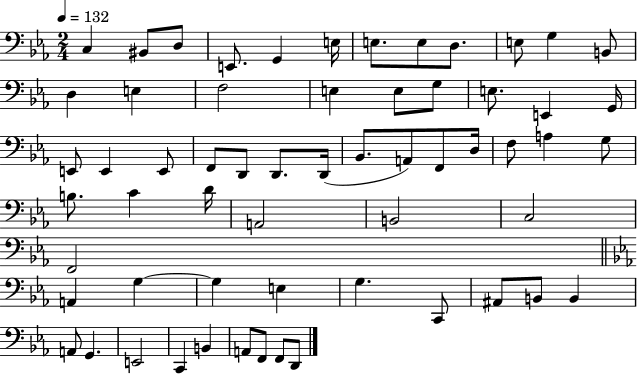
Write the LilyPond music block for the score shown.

{
  \clef bass
  \numericTimeSignature
  \time 2/4
  \key ees \major
  \tempo 4 = 132
  c4 bis,8 d8 | e,8. g,4 e16 | e8. e8 d8. | e8 g4 b,8 | \break d4 e4 | f2 | e4 e8 g8 | e8. e,4 g,16 | \break e,8 e,4 e,8 | f,8 d,8 d,8. d,16( | bes,8. a,8) f,8 d16 | f8 a4 g8 | \break b8. c'4 d'16 | a,2 | b,2 | c2 | \break f,2 | \bar "||" \break \key ees \major a,4 g4~ | g4 e4 | g4. c,8 | ais,8 b,8 b,4 | \break a,8 g,4. | e,2 | c,4 b,4 | a,8 f,8 f,8 d,8 | \break \bar "|."
}